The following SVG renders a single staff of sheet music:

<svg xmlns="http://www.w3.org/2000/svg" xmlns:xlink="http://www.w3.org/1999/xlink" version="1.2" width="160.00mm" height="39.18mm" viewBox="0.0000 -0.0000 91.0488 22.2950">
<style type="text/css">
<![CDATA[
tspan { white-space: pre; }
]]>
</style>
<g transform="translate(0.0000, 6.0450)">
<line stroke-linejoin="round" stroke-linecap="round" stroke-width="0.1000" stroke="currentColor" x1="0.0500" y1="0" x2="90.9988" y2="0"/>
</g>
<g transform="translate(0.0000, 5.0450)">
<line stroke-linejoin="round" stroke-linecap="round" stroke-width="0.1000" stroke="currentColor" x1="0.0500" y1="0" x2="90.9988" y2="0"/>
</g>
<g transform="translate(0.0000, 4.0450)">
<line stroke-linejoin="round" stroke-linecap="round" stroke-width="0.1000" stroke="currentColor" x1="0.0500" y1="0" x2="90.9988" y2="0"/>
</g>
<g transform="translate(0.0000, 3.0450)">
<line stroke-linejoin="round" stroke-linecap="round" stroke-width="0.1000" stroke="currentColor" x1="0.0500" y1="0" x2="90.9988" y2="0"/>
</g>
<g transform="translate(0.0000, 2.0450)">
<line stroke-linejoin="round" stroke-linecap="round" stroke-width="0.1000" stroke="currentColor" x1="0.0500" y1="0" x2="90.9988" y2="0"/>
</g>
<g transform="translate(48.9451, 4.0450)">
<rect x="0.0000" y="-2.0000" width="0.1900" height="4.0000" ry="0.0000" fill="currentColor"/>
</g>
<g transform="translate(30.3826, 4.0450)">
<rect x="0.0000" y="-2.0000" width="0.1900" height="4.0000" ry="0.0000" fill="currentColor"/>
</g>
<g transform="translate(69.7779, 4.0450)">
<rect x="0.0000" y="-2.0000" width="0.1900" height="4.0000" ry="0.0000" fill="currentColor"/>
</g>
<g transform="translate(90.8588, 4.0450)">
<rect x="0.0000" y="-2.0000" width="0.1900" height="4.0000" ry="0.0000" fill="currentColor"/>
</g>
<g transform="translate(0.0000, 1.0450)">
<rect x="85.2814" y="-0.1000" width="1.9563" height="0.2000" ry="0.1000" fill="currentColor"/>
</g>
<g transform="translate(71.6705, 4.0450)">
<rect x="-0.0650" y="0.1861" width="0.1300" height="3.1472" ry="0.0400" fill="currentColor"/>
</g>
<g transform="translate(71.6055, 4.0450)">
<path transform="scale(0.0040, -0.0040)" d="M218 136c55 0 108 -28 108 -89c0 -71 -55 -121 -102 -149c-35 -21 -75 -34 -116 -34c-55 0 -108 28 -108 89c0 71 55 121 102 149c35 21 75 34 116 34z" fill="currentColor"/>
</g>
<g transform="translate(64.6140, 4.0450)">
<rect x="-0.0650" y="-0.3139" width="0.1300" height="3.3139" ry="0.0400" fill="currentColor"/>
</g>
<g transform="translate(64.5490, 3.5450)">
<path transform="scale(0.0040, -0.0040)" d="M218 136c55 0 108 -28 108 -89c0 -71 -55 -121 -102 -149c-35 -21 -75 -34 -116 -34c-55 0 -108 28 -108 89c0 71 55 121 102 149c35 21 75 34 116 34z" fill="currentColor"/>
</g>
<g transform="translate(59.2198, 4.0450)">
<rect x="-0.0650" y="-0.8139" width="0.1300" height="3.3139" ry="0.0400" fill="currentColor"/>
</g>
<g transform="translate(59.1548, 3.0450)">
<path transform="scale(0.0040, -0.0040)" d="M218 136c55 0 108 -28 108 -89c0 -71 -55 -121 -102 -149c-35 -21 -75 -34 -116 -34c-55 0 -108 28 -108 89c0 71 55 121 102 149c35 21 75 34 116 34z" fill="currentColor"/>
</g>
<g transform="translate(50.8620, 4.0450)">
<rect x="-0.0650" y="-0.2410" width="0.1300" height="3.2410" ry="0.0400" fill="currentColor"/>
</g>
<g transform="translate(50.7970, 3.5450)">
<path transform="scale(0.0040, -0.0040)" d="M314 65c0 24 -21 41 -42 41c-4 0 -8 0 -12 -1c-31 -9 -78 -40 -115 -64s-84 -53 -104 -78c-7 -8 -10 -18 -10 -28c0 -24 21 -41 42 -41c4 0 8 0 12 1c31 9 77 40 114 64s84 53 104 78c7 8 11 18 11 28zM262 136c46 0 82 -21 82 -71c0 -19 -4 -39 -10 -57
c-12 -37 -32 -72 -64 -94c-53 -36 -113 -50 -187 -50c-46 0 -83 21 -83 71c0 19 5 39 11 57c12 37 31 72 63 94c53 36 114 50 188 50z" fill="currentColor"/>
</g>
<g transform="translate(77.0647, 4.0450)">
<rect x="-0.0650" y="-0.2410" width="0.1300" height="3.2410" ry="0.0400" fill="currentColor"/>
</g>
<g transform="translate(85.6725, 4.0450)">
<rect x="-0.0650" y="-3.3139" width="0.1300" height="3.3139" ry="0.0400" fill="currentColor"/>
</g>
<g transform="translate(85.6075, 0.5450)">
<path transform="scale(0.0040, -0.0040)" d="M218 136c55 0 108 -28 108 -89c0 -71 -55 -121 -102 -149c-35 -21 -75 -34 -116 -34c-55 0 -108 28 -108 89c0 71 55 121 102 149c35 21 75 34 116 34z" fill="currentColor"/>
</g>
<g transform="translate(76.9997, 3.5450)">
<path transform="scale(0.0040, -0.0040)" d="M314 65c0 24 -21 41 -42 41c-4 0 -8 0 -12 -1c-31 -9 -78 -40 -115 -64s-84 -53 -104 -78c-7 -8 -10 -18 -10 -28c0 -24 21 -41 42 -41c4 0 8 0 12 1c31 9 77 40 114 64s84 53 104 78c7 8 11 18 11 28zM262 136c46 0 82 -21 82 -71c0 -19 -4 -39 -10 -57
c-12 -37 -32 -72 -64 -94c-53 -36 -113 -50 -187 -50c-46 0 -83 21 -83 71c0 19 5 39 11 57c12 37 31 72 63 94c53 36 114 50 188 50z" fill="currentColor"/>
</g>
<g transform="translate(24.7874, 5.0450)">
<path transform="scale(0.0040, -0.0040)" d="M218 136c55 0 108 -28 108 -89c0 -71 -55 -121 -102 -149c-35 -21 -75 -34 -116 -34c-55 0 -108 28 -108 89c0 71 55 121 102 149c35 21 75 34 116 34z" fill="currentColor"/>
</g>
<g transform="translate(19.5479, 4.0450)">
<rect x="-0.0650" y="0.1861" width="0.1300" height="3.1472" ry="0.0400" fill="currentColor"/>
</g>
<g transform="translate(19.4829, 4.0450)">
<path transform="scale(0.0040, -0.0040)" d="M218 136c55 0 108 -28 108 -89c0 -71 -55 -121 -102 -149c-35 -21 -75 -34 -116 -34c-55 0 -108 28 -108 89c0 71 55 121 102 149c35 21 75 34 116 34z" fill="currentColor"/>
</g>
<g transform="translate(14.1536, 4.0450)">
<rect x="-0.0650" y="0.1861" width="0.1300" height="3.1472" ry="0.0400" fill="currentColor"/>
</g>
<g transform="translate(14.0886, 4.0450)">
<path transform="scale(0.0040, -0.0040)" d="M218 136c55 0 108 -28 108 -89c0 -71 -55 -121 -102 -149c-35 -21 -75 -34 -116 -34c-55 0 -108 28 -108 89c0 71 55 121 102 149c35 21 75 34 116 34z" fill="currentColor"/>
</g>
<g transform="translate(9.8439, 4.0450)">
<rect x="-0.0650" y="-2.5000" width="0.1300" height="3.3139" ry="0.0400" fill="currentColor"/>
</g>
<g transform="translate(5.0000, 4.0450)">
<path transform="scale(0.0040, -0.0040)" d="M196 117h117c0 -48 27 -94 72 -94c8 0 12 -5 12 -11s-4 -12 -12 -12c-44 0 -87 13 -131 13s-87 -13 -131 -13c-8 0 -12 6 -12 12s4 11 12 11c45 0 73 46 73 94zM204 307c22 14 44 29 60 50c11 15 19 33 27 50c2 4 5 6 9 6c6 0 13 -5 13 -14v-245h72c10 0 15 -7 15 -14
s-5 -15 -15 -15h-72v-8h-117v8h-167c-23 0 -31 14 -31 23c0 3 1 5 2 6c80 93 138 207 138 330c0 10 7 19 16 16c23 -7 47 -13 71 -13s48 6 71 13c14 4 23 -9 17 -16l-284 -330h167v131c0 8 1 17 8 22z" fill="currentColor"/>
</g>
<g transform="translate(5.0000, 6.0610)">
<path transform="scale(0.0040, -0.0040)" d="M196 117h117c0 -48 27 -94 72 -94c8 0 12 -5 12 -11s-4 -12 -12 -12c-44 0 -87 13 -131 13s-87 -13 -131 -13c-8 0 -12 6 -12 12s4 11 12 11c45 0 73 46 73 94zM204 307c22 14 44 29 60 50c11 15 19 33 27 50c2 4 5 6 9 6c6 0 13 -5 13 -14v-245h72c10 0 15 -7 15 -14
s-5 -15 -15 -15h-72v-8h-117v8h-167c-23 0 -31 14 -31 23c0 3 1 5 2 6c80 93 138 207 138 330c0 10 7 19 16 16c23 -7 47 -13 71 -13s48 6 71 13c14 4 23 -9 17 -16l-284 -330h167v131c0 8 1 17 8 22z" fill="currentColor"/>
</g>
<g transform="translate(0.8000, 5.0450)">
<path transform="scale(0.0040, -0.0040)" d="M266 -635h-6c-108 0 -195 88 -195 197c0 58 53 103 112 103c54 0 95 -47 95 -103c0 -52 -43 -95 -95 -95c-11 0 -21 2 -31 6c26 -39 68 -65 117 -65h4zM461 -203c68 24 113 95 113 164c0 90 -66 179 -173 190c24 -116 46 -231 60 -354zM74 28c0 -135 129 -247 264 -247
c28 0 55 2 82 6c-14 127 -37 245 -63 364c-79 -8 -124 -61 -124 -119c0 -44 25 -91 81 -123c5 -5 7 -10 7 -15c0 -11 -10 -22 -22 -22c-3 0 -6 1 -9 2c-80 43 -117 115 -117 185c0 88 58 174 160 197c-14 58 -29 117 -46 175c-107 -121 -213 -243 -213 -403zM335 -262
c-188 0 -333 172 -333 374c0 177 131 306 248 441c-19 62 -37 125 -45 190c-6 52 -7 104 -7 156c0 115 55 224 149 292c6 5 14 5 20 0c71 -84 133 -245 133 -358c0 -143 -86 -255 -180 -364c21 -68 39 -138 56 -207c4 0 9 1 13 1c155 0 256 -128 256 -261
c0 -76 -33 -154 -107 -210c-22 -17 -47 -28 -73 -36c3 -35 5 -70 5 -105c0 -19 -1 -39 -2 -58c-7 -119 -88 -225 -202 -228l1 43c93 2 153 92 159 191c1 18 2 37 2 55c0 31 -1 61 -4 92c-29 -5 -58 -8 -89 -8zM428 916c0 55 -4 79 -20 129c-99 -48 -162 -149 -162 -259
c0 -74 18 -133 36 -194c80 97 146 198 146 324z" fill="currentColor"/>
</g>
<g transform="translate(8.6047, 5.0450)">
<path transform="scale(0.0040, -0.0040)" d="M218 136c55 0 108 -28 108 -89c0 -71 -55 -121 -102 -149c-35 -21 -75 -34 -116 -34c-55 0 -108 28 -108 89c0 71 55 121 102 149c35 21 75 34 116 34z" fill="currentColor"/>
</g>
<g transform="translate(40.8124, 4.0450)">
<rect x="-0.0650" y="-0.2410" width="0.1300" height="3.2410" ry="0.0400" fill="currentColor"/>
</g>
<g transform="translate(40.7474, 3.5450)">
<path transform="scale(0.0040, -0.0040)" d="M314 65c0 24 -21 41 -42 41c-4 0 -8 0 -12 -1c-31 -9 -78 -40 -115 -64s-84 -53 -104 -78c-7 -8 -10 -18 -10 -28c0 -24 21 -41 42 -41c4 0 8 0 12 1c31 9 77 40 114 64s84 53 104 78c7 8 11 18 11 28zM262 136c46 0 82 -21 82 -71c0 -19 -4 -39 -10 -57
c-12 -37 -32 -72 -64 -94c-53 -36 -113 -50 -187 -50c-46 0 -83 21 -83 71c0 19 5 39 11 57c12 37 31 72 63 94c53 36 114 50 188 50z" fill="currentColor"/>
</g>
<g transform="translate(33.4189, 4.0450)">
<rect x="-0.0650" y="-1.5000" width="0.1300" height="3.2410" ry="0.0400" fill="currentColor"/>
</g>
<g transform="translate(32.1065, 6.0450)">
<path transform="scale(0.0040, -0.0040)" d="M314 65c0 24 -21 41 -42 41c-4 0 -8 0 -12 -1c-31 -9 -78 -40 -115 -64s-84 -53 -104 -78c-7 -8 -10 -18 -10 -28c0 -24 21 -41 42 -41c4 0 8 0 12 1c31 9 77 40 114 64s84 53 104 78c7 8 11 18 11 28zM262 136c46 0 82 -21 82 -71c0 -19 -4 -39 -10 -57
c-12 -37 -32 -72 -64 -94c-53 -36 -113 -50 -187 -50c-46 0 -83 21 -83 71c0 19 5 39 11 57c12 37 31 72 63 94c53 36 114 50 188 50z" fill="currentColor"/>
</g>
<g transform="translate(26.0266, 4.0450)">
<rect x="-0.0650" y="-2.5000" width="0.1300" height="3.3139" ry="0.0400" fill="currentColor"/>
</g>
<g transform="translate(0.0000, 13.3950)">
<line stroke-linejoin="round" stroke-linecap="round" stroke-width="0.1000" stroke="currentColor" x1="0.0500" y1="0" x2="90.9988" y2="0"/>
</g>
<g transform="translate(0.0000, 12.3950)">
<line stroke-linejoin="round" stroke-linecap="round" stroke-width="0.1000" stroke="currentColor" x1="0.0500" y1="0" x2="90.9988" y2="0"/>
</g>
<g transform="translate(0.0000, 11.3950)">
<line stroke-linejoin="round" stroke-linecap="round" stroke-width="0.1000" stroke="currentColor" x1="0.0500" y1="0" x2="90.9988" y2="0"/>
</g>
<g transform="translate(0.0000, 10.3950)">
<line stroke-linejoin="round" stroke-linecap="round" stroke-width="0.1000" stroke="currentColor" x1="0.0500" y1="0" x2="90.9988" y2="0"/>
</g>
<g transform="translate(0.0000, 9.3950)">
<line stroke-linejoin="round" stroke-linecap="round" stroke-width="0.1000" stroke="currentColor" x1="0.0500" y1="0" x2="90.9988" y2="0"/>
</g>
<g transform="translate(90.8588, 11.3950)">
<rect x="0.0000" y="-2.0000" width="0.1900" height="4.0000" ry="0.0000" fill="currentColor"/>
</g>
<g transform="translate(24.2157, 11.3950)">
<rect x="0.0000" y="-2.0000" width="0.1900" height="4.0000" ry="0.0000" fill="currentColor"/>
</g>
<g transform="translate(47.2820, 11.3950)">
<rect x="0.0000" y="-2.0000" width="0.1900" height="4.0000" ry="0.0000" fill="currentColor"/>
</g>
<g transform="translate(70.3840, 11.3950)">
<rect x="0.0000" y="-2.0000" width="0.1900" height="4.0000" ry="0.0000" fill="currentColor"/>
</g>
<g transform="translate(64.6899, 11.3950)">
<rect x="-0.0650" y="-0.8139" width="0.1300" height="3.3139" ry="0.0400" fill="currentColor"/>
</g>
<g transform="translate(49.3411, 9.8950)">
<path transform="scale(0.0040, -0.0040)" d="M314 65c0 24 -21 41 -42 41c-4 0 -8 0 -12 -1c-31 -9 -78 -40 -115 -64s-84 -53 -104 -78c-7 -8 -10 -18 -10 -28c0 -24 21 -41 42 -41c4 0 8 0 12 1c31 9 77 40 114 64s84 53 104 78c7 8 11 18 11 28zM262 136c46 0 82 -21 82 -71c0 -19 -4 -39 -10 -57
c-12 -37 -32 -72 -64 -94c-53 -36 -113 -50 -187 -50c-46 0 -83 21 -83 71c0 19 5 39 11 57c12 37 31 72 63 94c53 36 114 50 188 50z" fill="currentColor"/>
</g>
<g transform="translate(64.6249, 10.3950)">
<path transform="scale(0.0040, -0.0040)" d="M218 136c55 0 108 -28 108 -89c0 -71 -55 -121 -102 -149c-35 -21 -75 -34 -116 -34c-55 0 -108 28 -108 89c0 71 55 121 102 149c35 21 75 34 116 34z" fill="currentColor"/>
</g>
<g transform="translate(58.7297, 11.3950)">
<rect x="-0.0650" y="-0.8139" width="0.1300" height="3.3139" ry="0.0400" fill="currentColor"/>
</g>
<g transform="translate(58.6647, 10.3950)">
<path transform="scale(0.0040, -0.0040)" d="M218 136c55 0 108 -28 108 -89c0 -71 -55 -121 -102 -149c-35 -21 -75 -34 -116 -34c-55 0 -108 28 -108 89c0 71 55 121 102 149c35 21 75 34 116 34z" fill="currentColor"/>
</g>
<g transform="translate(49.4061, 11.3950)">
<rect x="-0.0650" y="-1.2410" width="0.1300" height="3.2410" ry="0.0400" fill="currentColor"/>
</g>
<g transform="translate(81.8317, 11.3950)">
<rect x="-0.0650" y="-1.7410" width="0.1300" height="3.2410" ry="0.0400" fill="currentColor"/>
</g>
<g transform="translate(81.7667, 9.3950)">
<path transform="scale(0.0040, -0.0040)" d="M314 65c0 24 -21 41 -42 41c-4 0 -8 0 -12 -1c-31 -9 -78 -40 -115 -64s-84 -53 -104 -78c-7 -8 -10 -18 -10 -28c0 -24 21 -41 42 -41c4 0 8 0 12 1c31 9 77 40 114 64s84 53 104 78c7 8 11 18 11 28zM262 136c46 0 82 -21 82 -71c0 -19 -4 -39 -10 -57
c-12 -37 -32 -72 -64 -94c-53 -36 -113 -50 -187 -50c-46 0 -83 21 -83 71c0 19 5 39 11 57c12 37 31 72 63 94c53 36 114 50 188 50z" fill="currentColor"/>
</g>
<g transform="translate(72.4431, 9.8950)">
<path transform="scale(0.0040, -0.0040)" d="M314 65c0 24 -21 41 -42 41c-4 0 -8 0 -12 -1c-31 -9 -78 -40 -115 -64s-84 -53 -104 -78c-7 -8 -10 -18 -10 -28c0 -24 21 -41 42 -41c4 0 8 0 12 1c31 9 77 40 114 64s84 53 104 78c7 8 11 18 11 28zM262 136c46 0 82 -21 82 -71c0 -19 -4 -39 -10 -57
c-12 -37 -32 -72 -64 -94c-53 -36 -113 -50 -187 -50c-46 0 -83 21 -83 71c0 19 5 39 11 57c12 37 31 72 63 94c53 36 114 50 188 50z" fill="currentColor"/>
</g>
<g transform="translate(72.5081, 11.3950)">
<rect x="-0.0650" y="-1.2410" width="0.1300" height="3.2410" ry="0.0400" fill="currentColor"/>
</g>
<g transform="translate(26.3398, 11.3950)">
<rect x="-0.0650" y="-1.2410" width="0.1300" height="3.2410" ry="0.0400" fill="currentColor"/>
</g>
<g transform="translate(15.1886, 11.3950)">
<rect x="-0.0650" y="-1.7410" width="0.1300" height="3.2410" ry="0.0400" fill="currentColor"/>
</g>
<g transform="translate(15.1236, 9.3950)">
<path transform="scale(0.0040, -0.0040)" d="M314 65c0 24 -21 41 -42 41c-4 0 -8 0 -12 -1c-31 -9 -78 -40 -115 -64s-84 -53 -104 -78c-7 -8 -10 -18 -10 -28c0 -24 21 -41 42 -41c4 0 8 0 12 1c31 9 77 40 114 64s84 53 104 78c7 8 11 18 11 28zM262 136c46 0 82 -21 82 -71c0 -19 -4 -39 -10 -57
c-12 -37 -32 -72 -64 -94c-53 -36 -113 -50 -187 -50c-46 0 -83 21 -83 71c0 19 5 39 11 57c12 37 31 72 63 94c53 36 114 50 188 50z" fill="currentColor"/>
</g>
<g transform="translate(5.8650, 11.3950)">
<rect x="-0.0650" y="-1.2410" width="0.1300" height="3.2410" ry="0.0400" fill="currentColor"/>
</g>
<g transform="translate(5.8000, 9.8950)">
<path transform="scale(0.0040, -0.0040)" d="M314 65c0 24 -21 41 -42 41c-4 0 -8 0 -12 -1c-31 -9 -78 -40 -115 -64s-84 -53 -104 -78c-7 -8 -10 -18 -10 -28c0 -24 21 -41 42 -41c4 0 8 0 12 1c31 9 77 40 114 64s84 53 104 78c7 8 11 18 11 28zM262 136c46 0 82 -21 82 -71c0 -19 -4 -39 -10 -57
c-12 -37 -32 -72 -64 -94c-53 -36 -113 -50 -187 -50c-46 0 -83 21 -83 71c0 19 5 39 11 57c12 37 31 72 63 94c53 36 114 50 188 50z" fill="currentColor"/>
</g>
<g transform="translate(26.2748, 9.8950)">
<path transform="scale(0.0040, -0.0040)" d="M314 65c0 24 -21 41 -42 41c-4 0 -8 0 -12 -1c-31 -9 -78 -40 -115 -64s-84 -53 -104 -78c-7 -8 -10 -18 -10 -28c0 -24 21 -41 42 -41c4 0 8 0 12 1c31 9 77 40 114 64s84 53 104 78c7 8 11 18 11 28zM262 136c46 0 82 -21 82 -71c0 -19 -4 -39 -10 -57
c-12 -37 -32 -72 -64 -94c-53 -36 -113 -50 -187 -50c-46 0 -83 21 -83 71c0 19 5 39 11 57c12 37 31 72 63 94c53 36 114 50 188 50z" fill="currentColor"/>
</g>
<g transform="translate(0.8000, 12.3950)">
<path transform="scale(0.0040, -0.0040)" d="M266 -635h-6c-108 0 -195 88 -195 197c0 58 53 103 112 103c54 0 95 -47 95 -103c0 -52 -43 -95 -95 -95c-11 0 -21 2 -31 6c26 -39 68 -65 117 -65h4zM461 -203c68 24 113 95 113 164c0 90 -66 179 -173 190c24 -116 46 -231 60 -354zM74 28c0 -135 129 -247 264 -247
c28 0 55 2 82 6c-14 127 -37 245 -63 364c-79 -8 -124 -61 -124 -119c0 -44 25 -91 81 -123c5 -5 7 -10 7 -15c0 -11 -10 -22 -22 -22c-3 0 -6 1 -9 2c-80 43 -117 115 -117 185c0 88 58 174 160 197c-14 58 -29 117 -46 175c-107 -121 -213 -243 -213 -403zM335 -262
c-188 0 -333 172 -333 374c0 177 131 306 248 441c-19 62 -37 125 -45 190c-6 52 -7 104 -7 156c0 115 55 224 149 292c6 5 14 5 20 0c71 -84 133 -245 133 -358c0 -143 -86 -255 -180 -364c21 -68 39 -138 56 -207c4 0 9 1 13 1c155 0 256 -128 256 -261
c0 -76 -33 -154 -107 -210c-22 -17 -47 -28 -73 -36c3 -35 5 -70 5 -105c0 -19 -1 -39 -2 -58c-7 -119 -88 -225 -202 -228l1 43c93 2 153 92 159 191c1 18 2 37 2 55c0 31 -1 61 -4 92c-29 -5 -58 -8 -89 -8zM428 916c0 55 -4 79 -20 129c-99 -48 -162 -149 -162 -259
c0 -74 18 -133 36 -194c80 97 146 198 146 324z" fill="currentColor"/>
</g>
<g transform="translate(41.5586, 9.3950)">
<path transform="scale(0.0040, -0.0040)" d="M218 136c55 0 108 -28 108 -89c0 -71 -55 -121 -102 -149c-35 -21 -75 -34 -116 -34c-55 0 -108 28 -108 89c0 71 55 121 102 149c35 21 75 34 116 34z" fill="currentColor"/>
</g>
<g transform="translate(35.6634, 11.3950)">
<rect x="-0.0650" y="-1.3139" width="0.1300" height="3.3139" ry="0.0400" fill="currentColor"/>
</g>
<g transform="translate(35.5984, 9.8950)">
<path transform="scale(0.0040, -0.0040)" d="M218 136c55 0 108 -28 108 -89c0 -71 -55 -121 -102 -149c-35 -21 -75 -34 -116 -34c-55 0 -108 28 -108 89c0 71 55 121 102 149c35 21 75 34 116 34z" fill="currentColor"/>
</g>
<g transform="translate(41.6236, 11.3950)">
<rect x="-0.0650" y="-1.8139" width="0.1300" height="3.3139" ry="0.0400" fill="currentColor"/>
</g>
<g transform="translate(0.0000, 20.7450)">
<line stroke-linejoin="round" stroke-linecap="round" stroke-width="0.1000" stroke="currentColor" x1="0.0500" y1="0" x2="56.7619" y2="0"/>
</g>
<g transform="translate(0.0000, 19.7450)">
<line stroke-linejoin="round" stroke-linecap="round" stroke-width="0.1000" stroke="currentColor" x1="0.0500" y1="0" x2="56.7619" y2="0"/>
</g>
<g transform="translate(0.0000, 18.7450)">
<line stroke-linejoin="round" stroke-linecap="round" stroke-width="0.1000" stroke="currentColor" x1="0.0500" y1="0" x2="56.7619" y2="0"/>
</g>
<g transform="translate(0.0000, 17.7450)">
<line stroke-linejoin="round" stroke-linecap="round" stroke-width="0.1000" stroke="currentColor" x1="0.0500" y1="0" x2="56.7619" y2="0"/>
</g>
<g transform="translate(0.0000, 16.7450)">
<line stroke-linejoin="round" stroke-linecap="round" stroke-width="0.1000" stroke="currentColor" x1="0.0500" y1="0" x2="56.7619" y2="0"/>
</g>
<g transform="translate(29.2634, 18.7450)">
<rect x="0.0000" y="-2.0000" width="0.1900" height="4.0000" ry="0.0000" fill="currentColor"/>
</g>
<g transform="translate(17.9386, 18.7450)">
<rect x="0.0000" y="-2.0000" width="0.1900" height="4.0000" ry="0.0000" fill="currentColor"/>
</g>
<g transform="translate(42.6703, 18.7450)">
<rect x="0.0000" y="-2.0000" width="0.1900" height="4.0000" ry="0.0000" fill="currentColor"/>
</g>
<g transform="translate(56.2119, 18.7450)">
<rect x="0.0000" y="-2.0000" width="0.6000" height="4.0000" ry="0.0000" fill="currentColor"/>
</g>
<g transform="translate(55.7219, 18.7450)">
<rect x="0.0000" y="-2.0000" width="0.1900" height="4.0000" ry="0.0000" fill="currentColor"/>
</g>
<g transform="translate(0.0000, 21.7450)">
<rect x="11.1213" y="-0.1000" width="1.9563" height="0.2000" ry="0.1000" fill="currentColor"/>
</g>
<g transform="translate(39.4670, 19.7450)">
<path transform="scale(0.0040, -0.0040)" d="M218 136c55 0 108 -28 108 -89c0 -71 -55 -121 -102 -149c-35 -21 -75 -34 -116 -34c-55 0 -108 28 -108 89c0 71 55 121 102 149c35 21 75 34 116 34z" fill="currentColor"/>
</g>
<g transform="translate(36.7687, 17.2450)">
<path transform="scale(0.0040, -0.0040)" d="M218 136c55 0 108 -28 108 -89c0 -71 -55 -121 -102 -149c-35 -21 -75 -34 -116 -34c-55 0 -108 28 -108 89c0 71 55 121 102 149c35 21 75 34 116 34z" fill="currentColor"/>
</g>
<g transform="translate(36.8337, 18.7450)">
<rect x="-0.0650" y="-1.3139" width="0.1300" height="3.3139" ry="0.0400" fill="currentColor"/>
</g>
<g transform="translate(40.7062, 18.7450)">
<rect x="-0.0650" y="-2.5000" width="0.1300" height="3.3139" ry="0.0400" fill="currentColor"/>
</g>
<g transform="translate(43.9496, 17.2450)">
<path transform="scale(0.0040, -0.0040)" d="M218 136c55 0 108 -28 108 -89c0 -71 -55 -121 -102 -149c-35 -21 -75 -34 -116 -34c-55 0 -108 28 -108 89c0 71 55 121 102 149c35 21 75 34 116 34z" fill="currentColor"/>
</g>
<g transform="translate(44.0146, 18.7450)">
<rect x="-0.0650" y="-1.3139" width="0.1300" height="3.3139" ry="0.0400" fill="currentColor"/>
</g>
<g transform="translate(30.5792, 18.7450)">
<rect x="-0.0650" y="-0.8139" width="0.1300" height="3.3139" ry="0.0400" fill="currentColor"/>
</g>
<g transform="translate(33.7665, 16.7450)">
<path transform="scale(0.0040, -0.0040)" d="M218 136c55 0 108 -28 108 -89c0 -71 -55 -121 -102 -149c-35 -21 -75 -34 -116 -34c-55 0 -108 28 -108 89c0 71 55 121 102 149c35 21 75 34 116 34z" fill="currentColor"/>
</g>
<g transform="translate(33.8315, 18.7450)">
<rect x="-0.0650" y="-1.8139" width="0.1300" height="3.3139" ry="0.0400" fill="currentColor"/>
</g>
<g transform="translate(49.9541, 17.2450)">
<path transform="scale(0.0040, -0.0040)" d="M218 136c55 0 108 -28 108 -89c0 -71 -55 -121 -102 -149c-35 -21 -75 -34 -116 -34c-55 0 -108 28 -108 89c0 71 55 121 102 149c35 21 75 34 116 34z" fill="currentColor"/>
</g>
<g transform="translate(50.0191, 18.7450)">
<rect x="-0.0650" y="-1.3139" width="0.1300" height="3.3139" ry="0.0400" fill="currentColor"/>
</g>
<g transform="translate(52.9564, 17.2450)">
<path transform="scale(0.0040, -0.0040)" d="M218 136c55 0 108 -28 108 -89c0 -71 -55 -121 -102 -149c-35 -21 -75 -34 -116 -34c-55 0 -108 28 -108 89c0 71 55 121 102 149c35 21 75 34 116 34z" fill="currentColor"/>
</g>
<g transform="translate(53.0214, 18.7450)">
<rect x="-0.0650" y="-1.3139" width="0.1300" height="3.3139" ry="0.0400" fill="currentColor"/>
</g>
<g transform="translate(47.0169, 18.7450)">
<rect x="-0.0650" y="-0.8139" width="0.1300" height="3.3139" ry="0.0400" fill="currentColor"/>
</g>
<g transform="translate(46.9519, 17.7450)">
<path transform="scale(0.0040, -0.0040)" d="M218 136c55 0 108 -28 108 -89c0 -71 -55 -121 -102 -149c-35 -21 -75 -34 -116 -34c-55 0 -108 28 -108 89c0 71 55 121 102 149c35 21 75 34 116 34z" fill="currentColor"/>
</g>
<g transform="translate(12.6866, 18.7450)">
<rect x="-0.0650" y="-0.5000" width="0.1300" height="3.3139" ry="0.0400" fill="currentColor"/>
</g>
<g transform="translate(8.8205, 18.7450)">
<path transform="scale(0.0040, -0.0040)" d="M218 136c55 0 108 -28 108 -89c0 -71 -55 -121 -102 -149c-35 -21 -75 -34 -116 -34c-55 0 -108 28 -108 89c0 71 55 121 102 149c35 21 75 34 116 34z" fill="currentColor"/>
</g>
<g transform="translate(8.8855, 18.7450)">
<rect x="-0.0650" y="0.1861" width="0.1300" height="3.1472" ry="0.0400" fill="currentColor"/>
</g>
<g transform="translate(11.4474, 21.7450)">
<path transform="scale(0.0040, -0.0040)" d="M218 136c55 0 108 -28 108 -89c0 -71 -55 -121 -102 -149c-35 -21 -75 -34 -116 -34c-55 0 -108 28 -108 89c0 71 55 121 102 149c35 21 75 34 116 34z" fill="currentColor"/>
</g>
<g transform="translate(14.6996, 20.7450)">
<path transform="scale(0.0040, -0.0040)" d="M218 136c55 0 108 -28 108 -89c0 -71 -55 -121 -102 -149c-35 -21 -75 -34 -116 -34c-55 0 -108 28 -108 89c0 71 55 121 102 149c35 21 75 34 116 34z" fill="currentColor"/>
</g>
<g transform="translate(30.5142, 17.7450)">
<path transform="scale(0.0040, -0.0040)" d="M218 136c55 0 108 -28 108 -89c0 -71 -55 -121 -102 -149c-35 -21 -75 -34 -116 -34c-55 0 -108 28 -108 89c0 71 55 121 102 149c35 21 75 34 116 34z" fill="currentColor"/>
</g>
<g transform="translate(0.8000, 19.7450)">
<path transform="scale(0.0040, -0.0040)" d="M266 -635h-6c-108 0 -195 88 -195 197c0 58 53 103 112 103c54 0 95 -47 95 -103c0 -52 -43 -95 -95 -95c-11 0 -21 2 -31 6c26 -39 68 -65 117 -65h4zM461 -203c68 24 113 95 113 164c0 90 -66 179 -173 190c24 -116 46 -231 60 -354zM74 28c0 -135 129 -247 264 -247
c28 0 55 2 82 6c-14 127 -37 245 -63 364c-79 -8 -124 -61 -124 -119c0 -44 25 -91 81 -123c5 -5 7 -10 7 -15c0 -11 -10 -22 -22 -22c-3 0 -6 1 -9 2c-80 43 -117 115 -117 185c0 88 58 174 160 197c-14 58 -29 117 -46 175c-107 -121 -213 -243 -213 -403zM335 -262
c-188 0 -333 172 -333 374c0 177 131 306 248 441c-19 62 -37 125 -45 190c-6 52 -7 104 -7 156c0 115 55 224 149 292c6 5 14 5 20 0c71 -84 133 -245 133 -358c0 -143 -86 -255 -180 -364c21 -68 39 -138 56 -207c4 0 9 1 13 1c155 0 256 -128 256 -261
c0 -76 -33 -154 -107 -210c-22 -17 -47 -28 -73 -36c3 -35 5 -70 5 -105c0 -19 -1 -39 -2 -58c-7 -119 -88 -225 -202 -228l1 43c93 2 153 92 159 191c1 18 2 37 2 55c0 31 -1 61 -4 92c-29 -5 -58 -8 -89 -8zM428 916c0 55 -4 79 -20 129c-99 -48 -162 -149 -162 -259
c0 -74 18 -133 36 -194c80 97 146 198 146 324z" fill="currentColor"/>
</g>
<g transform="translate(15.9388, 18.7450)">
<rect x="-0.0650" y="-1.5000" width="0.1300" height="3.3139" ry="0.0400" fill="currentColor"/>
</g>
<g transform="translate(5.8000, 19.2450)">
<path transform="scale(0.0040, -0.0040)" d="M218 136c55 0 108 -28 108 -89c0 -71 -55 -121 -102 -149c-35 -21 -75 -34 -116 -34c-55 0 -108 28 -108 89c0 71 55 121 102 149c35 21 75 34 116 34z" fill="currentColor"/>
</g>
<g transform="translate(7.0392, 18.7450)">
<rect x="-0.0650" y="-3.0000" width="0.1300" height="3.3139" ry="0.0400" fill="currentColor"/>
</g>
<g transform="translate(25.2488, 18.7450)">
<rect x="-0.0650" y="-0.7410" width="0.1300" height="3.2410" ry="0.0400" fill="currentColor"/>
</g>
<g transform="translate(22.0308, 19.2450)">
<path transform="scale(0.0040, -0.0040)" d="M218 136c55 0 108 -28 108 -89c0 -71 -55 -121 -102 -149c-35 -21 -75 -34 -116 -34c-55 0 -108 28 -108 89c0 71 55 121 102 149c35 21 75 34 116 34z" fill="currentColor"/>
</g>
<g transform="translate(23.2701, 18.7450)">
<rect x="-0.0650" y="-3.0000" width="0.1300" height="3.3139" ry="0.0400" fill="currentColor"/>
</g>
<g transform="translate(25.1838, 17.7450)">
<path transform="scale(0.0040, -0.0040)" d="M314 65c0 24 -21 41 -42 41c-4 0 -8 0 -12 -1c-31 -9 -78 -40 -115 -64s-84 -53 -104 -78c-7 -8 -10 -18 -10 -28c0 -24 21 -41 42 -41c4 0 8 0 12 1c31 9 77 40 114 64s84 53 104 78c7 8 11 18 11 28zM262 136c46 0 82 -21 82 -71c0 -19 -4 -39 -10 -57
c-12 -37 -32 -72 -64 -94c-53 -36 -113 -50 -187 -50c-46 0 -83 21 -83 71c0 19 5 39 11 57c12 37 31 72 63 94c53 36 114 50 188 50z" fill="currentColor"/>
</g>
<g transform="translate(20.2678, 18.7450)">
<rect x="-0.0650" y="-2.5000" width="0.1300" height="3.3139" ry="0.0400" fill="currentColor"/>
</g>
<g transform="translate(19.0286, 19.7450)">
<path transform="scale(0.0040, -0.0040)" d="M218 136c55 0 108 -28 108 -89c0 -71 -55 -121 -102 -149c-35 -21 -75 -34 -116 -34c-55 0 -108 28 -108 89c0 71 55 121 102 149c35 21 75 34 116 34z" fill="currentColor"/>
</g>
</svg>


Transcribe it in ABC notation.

X:1
T:
M:4/4
L:1/8
K:C
G2 B2 B2 G2 | E4 c4 | c4 d2 c2 | B2 c4 b2 |
e4 f4 | e4 e2 f2 | e4 d2 d2 | e4 f4 |
A2 B2 C2 E2 | G2 A2 d4 | d2 f2 e2 G2 | e2 d2 e2 e2 |]